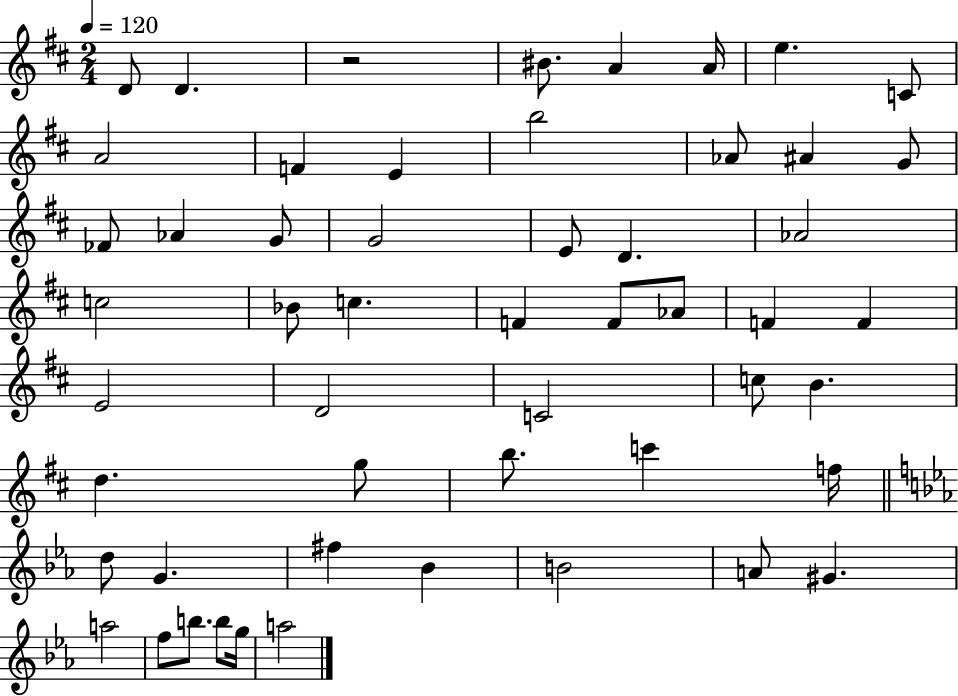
D4/e D4/q. R/h B#4/e. A4/q A4/s E5/q. C4/e A4/h F4/q E4/q B5/h Ab4/e A#4/q G4/e Fb4/e Ab4/q G4/e G4/h E4/e D4/q. Ab4/h C5/h Bb4/e C5/q. F4/q F4/e Ab4/e F4/q F4/q E4/h D4/h C4/h C5/e B4/q. D5/q. G5/e B5/e. C6/q F5/s D5/e G4/q. F#5/q Bb4/q B4/h A4/e G#4/q. A5/h F5/e B5/e. B5/e G5/s A5/h